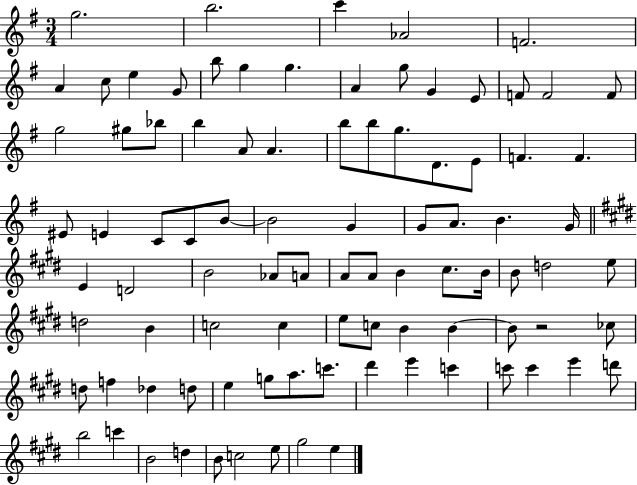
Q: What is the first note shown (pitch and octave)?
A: G5